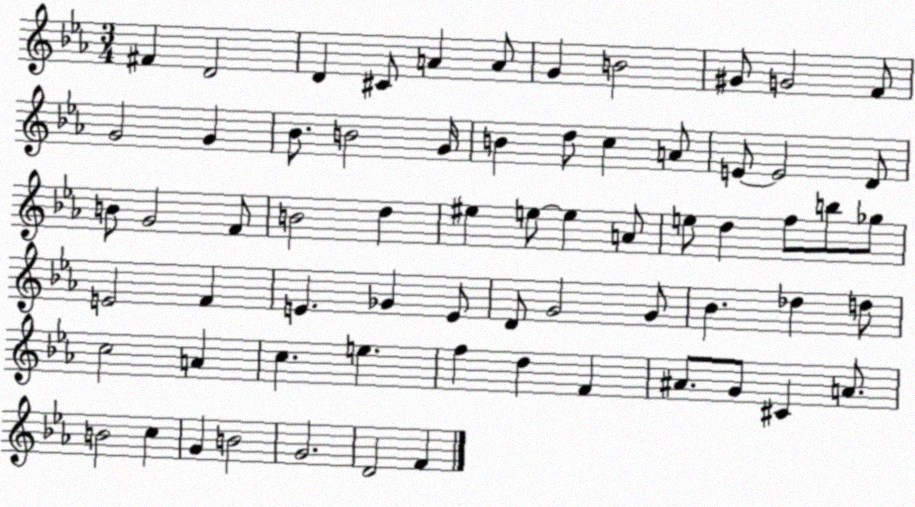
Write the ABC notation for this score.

X:1
T:
M:3/4
L:1/8
K:Eb
^F2 D4 | D2 ^C =A2 =A | G2 =B4 | ^G =G4 F |
G4 G2 | B3/2 =B4 G/2 | =B2 d c2 =A | =E- =E4 D |
=B G4 F | =B4 d2 | ^e2 =e- =e2 =A | =e d2 f =b _g |
=E4 F2 | =E3 _G2 =E | D G4 G | B3 _d2 =d |
c4 =A2 | c3 =e3 | f2 d2 F2 | ^A3/2 G ^C2 =A3/2 |
=B4 c2 | G2 =B4 | G6 | D4 F2 |]